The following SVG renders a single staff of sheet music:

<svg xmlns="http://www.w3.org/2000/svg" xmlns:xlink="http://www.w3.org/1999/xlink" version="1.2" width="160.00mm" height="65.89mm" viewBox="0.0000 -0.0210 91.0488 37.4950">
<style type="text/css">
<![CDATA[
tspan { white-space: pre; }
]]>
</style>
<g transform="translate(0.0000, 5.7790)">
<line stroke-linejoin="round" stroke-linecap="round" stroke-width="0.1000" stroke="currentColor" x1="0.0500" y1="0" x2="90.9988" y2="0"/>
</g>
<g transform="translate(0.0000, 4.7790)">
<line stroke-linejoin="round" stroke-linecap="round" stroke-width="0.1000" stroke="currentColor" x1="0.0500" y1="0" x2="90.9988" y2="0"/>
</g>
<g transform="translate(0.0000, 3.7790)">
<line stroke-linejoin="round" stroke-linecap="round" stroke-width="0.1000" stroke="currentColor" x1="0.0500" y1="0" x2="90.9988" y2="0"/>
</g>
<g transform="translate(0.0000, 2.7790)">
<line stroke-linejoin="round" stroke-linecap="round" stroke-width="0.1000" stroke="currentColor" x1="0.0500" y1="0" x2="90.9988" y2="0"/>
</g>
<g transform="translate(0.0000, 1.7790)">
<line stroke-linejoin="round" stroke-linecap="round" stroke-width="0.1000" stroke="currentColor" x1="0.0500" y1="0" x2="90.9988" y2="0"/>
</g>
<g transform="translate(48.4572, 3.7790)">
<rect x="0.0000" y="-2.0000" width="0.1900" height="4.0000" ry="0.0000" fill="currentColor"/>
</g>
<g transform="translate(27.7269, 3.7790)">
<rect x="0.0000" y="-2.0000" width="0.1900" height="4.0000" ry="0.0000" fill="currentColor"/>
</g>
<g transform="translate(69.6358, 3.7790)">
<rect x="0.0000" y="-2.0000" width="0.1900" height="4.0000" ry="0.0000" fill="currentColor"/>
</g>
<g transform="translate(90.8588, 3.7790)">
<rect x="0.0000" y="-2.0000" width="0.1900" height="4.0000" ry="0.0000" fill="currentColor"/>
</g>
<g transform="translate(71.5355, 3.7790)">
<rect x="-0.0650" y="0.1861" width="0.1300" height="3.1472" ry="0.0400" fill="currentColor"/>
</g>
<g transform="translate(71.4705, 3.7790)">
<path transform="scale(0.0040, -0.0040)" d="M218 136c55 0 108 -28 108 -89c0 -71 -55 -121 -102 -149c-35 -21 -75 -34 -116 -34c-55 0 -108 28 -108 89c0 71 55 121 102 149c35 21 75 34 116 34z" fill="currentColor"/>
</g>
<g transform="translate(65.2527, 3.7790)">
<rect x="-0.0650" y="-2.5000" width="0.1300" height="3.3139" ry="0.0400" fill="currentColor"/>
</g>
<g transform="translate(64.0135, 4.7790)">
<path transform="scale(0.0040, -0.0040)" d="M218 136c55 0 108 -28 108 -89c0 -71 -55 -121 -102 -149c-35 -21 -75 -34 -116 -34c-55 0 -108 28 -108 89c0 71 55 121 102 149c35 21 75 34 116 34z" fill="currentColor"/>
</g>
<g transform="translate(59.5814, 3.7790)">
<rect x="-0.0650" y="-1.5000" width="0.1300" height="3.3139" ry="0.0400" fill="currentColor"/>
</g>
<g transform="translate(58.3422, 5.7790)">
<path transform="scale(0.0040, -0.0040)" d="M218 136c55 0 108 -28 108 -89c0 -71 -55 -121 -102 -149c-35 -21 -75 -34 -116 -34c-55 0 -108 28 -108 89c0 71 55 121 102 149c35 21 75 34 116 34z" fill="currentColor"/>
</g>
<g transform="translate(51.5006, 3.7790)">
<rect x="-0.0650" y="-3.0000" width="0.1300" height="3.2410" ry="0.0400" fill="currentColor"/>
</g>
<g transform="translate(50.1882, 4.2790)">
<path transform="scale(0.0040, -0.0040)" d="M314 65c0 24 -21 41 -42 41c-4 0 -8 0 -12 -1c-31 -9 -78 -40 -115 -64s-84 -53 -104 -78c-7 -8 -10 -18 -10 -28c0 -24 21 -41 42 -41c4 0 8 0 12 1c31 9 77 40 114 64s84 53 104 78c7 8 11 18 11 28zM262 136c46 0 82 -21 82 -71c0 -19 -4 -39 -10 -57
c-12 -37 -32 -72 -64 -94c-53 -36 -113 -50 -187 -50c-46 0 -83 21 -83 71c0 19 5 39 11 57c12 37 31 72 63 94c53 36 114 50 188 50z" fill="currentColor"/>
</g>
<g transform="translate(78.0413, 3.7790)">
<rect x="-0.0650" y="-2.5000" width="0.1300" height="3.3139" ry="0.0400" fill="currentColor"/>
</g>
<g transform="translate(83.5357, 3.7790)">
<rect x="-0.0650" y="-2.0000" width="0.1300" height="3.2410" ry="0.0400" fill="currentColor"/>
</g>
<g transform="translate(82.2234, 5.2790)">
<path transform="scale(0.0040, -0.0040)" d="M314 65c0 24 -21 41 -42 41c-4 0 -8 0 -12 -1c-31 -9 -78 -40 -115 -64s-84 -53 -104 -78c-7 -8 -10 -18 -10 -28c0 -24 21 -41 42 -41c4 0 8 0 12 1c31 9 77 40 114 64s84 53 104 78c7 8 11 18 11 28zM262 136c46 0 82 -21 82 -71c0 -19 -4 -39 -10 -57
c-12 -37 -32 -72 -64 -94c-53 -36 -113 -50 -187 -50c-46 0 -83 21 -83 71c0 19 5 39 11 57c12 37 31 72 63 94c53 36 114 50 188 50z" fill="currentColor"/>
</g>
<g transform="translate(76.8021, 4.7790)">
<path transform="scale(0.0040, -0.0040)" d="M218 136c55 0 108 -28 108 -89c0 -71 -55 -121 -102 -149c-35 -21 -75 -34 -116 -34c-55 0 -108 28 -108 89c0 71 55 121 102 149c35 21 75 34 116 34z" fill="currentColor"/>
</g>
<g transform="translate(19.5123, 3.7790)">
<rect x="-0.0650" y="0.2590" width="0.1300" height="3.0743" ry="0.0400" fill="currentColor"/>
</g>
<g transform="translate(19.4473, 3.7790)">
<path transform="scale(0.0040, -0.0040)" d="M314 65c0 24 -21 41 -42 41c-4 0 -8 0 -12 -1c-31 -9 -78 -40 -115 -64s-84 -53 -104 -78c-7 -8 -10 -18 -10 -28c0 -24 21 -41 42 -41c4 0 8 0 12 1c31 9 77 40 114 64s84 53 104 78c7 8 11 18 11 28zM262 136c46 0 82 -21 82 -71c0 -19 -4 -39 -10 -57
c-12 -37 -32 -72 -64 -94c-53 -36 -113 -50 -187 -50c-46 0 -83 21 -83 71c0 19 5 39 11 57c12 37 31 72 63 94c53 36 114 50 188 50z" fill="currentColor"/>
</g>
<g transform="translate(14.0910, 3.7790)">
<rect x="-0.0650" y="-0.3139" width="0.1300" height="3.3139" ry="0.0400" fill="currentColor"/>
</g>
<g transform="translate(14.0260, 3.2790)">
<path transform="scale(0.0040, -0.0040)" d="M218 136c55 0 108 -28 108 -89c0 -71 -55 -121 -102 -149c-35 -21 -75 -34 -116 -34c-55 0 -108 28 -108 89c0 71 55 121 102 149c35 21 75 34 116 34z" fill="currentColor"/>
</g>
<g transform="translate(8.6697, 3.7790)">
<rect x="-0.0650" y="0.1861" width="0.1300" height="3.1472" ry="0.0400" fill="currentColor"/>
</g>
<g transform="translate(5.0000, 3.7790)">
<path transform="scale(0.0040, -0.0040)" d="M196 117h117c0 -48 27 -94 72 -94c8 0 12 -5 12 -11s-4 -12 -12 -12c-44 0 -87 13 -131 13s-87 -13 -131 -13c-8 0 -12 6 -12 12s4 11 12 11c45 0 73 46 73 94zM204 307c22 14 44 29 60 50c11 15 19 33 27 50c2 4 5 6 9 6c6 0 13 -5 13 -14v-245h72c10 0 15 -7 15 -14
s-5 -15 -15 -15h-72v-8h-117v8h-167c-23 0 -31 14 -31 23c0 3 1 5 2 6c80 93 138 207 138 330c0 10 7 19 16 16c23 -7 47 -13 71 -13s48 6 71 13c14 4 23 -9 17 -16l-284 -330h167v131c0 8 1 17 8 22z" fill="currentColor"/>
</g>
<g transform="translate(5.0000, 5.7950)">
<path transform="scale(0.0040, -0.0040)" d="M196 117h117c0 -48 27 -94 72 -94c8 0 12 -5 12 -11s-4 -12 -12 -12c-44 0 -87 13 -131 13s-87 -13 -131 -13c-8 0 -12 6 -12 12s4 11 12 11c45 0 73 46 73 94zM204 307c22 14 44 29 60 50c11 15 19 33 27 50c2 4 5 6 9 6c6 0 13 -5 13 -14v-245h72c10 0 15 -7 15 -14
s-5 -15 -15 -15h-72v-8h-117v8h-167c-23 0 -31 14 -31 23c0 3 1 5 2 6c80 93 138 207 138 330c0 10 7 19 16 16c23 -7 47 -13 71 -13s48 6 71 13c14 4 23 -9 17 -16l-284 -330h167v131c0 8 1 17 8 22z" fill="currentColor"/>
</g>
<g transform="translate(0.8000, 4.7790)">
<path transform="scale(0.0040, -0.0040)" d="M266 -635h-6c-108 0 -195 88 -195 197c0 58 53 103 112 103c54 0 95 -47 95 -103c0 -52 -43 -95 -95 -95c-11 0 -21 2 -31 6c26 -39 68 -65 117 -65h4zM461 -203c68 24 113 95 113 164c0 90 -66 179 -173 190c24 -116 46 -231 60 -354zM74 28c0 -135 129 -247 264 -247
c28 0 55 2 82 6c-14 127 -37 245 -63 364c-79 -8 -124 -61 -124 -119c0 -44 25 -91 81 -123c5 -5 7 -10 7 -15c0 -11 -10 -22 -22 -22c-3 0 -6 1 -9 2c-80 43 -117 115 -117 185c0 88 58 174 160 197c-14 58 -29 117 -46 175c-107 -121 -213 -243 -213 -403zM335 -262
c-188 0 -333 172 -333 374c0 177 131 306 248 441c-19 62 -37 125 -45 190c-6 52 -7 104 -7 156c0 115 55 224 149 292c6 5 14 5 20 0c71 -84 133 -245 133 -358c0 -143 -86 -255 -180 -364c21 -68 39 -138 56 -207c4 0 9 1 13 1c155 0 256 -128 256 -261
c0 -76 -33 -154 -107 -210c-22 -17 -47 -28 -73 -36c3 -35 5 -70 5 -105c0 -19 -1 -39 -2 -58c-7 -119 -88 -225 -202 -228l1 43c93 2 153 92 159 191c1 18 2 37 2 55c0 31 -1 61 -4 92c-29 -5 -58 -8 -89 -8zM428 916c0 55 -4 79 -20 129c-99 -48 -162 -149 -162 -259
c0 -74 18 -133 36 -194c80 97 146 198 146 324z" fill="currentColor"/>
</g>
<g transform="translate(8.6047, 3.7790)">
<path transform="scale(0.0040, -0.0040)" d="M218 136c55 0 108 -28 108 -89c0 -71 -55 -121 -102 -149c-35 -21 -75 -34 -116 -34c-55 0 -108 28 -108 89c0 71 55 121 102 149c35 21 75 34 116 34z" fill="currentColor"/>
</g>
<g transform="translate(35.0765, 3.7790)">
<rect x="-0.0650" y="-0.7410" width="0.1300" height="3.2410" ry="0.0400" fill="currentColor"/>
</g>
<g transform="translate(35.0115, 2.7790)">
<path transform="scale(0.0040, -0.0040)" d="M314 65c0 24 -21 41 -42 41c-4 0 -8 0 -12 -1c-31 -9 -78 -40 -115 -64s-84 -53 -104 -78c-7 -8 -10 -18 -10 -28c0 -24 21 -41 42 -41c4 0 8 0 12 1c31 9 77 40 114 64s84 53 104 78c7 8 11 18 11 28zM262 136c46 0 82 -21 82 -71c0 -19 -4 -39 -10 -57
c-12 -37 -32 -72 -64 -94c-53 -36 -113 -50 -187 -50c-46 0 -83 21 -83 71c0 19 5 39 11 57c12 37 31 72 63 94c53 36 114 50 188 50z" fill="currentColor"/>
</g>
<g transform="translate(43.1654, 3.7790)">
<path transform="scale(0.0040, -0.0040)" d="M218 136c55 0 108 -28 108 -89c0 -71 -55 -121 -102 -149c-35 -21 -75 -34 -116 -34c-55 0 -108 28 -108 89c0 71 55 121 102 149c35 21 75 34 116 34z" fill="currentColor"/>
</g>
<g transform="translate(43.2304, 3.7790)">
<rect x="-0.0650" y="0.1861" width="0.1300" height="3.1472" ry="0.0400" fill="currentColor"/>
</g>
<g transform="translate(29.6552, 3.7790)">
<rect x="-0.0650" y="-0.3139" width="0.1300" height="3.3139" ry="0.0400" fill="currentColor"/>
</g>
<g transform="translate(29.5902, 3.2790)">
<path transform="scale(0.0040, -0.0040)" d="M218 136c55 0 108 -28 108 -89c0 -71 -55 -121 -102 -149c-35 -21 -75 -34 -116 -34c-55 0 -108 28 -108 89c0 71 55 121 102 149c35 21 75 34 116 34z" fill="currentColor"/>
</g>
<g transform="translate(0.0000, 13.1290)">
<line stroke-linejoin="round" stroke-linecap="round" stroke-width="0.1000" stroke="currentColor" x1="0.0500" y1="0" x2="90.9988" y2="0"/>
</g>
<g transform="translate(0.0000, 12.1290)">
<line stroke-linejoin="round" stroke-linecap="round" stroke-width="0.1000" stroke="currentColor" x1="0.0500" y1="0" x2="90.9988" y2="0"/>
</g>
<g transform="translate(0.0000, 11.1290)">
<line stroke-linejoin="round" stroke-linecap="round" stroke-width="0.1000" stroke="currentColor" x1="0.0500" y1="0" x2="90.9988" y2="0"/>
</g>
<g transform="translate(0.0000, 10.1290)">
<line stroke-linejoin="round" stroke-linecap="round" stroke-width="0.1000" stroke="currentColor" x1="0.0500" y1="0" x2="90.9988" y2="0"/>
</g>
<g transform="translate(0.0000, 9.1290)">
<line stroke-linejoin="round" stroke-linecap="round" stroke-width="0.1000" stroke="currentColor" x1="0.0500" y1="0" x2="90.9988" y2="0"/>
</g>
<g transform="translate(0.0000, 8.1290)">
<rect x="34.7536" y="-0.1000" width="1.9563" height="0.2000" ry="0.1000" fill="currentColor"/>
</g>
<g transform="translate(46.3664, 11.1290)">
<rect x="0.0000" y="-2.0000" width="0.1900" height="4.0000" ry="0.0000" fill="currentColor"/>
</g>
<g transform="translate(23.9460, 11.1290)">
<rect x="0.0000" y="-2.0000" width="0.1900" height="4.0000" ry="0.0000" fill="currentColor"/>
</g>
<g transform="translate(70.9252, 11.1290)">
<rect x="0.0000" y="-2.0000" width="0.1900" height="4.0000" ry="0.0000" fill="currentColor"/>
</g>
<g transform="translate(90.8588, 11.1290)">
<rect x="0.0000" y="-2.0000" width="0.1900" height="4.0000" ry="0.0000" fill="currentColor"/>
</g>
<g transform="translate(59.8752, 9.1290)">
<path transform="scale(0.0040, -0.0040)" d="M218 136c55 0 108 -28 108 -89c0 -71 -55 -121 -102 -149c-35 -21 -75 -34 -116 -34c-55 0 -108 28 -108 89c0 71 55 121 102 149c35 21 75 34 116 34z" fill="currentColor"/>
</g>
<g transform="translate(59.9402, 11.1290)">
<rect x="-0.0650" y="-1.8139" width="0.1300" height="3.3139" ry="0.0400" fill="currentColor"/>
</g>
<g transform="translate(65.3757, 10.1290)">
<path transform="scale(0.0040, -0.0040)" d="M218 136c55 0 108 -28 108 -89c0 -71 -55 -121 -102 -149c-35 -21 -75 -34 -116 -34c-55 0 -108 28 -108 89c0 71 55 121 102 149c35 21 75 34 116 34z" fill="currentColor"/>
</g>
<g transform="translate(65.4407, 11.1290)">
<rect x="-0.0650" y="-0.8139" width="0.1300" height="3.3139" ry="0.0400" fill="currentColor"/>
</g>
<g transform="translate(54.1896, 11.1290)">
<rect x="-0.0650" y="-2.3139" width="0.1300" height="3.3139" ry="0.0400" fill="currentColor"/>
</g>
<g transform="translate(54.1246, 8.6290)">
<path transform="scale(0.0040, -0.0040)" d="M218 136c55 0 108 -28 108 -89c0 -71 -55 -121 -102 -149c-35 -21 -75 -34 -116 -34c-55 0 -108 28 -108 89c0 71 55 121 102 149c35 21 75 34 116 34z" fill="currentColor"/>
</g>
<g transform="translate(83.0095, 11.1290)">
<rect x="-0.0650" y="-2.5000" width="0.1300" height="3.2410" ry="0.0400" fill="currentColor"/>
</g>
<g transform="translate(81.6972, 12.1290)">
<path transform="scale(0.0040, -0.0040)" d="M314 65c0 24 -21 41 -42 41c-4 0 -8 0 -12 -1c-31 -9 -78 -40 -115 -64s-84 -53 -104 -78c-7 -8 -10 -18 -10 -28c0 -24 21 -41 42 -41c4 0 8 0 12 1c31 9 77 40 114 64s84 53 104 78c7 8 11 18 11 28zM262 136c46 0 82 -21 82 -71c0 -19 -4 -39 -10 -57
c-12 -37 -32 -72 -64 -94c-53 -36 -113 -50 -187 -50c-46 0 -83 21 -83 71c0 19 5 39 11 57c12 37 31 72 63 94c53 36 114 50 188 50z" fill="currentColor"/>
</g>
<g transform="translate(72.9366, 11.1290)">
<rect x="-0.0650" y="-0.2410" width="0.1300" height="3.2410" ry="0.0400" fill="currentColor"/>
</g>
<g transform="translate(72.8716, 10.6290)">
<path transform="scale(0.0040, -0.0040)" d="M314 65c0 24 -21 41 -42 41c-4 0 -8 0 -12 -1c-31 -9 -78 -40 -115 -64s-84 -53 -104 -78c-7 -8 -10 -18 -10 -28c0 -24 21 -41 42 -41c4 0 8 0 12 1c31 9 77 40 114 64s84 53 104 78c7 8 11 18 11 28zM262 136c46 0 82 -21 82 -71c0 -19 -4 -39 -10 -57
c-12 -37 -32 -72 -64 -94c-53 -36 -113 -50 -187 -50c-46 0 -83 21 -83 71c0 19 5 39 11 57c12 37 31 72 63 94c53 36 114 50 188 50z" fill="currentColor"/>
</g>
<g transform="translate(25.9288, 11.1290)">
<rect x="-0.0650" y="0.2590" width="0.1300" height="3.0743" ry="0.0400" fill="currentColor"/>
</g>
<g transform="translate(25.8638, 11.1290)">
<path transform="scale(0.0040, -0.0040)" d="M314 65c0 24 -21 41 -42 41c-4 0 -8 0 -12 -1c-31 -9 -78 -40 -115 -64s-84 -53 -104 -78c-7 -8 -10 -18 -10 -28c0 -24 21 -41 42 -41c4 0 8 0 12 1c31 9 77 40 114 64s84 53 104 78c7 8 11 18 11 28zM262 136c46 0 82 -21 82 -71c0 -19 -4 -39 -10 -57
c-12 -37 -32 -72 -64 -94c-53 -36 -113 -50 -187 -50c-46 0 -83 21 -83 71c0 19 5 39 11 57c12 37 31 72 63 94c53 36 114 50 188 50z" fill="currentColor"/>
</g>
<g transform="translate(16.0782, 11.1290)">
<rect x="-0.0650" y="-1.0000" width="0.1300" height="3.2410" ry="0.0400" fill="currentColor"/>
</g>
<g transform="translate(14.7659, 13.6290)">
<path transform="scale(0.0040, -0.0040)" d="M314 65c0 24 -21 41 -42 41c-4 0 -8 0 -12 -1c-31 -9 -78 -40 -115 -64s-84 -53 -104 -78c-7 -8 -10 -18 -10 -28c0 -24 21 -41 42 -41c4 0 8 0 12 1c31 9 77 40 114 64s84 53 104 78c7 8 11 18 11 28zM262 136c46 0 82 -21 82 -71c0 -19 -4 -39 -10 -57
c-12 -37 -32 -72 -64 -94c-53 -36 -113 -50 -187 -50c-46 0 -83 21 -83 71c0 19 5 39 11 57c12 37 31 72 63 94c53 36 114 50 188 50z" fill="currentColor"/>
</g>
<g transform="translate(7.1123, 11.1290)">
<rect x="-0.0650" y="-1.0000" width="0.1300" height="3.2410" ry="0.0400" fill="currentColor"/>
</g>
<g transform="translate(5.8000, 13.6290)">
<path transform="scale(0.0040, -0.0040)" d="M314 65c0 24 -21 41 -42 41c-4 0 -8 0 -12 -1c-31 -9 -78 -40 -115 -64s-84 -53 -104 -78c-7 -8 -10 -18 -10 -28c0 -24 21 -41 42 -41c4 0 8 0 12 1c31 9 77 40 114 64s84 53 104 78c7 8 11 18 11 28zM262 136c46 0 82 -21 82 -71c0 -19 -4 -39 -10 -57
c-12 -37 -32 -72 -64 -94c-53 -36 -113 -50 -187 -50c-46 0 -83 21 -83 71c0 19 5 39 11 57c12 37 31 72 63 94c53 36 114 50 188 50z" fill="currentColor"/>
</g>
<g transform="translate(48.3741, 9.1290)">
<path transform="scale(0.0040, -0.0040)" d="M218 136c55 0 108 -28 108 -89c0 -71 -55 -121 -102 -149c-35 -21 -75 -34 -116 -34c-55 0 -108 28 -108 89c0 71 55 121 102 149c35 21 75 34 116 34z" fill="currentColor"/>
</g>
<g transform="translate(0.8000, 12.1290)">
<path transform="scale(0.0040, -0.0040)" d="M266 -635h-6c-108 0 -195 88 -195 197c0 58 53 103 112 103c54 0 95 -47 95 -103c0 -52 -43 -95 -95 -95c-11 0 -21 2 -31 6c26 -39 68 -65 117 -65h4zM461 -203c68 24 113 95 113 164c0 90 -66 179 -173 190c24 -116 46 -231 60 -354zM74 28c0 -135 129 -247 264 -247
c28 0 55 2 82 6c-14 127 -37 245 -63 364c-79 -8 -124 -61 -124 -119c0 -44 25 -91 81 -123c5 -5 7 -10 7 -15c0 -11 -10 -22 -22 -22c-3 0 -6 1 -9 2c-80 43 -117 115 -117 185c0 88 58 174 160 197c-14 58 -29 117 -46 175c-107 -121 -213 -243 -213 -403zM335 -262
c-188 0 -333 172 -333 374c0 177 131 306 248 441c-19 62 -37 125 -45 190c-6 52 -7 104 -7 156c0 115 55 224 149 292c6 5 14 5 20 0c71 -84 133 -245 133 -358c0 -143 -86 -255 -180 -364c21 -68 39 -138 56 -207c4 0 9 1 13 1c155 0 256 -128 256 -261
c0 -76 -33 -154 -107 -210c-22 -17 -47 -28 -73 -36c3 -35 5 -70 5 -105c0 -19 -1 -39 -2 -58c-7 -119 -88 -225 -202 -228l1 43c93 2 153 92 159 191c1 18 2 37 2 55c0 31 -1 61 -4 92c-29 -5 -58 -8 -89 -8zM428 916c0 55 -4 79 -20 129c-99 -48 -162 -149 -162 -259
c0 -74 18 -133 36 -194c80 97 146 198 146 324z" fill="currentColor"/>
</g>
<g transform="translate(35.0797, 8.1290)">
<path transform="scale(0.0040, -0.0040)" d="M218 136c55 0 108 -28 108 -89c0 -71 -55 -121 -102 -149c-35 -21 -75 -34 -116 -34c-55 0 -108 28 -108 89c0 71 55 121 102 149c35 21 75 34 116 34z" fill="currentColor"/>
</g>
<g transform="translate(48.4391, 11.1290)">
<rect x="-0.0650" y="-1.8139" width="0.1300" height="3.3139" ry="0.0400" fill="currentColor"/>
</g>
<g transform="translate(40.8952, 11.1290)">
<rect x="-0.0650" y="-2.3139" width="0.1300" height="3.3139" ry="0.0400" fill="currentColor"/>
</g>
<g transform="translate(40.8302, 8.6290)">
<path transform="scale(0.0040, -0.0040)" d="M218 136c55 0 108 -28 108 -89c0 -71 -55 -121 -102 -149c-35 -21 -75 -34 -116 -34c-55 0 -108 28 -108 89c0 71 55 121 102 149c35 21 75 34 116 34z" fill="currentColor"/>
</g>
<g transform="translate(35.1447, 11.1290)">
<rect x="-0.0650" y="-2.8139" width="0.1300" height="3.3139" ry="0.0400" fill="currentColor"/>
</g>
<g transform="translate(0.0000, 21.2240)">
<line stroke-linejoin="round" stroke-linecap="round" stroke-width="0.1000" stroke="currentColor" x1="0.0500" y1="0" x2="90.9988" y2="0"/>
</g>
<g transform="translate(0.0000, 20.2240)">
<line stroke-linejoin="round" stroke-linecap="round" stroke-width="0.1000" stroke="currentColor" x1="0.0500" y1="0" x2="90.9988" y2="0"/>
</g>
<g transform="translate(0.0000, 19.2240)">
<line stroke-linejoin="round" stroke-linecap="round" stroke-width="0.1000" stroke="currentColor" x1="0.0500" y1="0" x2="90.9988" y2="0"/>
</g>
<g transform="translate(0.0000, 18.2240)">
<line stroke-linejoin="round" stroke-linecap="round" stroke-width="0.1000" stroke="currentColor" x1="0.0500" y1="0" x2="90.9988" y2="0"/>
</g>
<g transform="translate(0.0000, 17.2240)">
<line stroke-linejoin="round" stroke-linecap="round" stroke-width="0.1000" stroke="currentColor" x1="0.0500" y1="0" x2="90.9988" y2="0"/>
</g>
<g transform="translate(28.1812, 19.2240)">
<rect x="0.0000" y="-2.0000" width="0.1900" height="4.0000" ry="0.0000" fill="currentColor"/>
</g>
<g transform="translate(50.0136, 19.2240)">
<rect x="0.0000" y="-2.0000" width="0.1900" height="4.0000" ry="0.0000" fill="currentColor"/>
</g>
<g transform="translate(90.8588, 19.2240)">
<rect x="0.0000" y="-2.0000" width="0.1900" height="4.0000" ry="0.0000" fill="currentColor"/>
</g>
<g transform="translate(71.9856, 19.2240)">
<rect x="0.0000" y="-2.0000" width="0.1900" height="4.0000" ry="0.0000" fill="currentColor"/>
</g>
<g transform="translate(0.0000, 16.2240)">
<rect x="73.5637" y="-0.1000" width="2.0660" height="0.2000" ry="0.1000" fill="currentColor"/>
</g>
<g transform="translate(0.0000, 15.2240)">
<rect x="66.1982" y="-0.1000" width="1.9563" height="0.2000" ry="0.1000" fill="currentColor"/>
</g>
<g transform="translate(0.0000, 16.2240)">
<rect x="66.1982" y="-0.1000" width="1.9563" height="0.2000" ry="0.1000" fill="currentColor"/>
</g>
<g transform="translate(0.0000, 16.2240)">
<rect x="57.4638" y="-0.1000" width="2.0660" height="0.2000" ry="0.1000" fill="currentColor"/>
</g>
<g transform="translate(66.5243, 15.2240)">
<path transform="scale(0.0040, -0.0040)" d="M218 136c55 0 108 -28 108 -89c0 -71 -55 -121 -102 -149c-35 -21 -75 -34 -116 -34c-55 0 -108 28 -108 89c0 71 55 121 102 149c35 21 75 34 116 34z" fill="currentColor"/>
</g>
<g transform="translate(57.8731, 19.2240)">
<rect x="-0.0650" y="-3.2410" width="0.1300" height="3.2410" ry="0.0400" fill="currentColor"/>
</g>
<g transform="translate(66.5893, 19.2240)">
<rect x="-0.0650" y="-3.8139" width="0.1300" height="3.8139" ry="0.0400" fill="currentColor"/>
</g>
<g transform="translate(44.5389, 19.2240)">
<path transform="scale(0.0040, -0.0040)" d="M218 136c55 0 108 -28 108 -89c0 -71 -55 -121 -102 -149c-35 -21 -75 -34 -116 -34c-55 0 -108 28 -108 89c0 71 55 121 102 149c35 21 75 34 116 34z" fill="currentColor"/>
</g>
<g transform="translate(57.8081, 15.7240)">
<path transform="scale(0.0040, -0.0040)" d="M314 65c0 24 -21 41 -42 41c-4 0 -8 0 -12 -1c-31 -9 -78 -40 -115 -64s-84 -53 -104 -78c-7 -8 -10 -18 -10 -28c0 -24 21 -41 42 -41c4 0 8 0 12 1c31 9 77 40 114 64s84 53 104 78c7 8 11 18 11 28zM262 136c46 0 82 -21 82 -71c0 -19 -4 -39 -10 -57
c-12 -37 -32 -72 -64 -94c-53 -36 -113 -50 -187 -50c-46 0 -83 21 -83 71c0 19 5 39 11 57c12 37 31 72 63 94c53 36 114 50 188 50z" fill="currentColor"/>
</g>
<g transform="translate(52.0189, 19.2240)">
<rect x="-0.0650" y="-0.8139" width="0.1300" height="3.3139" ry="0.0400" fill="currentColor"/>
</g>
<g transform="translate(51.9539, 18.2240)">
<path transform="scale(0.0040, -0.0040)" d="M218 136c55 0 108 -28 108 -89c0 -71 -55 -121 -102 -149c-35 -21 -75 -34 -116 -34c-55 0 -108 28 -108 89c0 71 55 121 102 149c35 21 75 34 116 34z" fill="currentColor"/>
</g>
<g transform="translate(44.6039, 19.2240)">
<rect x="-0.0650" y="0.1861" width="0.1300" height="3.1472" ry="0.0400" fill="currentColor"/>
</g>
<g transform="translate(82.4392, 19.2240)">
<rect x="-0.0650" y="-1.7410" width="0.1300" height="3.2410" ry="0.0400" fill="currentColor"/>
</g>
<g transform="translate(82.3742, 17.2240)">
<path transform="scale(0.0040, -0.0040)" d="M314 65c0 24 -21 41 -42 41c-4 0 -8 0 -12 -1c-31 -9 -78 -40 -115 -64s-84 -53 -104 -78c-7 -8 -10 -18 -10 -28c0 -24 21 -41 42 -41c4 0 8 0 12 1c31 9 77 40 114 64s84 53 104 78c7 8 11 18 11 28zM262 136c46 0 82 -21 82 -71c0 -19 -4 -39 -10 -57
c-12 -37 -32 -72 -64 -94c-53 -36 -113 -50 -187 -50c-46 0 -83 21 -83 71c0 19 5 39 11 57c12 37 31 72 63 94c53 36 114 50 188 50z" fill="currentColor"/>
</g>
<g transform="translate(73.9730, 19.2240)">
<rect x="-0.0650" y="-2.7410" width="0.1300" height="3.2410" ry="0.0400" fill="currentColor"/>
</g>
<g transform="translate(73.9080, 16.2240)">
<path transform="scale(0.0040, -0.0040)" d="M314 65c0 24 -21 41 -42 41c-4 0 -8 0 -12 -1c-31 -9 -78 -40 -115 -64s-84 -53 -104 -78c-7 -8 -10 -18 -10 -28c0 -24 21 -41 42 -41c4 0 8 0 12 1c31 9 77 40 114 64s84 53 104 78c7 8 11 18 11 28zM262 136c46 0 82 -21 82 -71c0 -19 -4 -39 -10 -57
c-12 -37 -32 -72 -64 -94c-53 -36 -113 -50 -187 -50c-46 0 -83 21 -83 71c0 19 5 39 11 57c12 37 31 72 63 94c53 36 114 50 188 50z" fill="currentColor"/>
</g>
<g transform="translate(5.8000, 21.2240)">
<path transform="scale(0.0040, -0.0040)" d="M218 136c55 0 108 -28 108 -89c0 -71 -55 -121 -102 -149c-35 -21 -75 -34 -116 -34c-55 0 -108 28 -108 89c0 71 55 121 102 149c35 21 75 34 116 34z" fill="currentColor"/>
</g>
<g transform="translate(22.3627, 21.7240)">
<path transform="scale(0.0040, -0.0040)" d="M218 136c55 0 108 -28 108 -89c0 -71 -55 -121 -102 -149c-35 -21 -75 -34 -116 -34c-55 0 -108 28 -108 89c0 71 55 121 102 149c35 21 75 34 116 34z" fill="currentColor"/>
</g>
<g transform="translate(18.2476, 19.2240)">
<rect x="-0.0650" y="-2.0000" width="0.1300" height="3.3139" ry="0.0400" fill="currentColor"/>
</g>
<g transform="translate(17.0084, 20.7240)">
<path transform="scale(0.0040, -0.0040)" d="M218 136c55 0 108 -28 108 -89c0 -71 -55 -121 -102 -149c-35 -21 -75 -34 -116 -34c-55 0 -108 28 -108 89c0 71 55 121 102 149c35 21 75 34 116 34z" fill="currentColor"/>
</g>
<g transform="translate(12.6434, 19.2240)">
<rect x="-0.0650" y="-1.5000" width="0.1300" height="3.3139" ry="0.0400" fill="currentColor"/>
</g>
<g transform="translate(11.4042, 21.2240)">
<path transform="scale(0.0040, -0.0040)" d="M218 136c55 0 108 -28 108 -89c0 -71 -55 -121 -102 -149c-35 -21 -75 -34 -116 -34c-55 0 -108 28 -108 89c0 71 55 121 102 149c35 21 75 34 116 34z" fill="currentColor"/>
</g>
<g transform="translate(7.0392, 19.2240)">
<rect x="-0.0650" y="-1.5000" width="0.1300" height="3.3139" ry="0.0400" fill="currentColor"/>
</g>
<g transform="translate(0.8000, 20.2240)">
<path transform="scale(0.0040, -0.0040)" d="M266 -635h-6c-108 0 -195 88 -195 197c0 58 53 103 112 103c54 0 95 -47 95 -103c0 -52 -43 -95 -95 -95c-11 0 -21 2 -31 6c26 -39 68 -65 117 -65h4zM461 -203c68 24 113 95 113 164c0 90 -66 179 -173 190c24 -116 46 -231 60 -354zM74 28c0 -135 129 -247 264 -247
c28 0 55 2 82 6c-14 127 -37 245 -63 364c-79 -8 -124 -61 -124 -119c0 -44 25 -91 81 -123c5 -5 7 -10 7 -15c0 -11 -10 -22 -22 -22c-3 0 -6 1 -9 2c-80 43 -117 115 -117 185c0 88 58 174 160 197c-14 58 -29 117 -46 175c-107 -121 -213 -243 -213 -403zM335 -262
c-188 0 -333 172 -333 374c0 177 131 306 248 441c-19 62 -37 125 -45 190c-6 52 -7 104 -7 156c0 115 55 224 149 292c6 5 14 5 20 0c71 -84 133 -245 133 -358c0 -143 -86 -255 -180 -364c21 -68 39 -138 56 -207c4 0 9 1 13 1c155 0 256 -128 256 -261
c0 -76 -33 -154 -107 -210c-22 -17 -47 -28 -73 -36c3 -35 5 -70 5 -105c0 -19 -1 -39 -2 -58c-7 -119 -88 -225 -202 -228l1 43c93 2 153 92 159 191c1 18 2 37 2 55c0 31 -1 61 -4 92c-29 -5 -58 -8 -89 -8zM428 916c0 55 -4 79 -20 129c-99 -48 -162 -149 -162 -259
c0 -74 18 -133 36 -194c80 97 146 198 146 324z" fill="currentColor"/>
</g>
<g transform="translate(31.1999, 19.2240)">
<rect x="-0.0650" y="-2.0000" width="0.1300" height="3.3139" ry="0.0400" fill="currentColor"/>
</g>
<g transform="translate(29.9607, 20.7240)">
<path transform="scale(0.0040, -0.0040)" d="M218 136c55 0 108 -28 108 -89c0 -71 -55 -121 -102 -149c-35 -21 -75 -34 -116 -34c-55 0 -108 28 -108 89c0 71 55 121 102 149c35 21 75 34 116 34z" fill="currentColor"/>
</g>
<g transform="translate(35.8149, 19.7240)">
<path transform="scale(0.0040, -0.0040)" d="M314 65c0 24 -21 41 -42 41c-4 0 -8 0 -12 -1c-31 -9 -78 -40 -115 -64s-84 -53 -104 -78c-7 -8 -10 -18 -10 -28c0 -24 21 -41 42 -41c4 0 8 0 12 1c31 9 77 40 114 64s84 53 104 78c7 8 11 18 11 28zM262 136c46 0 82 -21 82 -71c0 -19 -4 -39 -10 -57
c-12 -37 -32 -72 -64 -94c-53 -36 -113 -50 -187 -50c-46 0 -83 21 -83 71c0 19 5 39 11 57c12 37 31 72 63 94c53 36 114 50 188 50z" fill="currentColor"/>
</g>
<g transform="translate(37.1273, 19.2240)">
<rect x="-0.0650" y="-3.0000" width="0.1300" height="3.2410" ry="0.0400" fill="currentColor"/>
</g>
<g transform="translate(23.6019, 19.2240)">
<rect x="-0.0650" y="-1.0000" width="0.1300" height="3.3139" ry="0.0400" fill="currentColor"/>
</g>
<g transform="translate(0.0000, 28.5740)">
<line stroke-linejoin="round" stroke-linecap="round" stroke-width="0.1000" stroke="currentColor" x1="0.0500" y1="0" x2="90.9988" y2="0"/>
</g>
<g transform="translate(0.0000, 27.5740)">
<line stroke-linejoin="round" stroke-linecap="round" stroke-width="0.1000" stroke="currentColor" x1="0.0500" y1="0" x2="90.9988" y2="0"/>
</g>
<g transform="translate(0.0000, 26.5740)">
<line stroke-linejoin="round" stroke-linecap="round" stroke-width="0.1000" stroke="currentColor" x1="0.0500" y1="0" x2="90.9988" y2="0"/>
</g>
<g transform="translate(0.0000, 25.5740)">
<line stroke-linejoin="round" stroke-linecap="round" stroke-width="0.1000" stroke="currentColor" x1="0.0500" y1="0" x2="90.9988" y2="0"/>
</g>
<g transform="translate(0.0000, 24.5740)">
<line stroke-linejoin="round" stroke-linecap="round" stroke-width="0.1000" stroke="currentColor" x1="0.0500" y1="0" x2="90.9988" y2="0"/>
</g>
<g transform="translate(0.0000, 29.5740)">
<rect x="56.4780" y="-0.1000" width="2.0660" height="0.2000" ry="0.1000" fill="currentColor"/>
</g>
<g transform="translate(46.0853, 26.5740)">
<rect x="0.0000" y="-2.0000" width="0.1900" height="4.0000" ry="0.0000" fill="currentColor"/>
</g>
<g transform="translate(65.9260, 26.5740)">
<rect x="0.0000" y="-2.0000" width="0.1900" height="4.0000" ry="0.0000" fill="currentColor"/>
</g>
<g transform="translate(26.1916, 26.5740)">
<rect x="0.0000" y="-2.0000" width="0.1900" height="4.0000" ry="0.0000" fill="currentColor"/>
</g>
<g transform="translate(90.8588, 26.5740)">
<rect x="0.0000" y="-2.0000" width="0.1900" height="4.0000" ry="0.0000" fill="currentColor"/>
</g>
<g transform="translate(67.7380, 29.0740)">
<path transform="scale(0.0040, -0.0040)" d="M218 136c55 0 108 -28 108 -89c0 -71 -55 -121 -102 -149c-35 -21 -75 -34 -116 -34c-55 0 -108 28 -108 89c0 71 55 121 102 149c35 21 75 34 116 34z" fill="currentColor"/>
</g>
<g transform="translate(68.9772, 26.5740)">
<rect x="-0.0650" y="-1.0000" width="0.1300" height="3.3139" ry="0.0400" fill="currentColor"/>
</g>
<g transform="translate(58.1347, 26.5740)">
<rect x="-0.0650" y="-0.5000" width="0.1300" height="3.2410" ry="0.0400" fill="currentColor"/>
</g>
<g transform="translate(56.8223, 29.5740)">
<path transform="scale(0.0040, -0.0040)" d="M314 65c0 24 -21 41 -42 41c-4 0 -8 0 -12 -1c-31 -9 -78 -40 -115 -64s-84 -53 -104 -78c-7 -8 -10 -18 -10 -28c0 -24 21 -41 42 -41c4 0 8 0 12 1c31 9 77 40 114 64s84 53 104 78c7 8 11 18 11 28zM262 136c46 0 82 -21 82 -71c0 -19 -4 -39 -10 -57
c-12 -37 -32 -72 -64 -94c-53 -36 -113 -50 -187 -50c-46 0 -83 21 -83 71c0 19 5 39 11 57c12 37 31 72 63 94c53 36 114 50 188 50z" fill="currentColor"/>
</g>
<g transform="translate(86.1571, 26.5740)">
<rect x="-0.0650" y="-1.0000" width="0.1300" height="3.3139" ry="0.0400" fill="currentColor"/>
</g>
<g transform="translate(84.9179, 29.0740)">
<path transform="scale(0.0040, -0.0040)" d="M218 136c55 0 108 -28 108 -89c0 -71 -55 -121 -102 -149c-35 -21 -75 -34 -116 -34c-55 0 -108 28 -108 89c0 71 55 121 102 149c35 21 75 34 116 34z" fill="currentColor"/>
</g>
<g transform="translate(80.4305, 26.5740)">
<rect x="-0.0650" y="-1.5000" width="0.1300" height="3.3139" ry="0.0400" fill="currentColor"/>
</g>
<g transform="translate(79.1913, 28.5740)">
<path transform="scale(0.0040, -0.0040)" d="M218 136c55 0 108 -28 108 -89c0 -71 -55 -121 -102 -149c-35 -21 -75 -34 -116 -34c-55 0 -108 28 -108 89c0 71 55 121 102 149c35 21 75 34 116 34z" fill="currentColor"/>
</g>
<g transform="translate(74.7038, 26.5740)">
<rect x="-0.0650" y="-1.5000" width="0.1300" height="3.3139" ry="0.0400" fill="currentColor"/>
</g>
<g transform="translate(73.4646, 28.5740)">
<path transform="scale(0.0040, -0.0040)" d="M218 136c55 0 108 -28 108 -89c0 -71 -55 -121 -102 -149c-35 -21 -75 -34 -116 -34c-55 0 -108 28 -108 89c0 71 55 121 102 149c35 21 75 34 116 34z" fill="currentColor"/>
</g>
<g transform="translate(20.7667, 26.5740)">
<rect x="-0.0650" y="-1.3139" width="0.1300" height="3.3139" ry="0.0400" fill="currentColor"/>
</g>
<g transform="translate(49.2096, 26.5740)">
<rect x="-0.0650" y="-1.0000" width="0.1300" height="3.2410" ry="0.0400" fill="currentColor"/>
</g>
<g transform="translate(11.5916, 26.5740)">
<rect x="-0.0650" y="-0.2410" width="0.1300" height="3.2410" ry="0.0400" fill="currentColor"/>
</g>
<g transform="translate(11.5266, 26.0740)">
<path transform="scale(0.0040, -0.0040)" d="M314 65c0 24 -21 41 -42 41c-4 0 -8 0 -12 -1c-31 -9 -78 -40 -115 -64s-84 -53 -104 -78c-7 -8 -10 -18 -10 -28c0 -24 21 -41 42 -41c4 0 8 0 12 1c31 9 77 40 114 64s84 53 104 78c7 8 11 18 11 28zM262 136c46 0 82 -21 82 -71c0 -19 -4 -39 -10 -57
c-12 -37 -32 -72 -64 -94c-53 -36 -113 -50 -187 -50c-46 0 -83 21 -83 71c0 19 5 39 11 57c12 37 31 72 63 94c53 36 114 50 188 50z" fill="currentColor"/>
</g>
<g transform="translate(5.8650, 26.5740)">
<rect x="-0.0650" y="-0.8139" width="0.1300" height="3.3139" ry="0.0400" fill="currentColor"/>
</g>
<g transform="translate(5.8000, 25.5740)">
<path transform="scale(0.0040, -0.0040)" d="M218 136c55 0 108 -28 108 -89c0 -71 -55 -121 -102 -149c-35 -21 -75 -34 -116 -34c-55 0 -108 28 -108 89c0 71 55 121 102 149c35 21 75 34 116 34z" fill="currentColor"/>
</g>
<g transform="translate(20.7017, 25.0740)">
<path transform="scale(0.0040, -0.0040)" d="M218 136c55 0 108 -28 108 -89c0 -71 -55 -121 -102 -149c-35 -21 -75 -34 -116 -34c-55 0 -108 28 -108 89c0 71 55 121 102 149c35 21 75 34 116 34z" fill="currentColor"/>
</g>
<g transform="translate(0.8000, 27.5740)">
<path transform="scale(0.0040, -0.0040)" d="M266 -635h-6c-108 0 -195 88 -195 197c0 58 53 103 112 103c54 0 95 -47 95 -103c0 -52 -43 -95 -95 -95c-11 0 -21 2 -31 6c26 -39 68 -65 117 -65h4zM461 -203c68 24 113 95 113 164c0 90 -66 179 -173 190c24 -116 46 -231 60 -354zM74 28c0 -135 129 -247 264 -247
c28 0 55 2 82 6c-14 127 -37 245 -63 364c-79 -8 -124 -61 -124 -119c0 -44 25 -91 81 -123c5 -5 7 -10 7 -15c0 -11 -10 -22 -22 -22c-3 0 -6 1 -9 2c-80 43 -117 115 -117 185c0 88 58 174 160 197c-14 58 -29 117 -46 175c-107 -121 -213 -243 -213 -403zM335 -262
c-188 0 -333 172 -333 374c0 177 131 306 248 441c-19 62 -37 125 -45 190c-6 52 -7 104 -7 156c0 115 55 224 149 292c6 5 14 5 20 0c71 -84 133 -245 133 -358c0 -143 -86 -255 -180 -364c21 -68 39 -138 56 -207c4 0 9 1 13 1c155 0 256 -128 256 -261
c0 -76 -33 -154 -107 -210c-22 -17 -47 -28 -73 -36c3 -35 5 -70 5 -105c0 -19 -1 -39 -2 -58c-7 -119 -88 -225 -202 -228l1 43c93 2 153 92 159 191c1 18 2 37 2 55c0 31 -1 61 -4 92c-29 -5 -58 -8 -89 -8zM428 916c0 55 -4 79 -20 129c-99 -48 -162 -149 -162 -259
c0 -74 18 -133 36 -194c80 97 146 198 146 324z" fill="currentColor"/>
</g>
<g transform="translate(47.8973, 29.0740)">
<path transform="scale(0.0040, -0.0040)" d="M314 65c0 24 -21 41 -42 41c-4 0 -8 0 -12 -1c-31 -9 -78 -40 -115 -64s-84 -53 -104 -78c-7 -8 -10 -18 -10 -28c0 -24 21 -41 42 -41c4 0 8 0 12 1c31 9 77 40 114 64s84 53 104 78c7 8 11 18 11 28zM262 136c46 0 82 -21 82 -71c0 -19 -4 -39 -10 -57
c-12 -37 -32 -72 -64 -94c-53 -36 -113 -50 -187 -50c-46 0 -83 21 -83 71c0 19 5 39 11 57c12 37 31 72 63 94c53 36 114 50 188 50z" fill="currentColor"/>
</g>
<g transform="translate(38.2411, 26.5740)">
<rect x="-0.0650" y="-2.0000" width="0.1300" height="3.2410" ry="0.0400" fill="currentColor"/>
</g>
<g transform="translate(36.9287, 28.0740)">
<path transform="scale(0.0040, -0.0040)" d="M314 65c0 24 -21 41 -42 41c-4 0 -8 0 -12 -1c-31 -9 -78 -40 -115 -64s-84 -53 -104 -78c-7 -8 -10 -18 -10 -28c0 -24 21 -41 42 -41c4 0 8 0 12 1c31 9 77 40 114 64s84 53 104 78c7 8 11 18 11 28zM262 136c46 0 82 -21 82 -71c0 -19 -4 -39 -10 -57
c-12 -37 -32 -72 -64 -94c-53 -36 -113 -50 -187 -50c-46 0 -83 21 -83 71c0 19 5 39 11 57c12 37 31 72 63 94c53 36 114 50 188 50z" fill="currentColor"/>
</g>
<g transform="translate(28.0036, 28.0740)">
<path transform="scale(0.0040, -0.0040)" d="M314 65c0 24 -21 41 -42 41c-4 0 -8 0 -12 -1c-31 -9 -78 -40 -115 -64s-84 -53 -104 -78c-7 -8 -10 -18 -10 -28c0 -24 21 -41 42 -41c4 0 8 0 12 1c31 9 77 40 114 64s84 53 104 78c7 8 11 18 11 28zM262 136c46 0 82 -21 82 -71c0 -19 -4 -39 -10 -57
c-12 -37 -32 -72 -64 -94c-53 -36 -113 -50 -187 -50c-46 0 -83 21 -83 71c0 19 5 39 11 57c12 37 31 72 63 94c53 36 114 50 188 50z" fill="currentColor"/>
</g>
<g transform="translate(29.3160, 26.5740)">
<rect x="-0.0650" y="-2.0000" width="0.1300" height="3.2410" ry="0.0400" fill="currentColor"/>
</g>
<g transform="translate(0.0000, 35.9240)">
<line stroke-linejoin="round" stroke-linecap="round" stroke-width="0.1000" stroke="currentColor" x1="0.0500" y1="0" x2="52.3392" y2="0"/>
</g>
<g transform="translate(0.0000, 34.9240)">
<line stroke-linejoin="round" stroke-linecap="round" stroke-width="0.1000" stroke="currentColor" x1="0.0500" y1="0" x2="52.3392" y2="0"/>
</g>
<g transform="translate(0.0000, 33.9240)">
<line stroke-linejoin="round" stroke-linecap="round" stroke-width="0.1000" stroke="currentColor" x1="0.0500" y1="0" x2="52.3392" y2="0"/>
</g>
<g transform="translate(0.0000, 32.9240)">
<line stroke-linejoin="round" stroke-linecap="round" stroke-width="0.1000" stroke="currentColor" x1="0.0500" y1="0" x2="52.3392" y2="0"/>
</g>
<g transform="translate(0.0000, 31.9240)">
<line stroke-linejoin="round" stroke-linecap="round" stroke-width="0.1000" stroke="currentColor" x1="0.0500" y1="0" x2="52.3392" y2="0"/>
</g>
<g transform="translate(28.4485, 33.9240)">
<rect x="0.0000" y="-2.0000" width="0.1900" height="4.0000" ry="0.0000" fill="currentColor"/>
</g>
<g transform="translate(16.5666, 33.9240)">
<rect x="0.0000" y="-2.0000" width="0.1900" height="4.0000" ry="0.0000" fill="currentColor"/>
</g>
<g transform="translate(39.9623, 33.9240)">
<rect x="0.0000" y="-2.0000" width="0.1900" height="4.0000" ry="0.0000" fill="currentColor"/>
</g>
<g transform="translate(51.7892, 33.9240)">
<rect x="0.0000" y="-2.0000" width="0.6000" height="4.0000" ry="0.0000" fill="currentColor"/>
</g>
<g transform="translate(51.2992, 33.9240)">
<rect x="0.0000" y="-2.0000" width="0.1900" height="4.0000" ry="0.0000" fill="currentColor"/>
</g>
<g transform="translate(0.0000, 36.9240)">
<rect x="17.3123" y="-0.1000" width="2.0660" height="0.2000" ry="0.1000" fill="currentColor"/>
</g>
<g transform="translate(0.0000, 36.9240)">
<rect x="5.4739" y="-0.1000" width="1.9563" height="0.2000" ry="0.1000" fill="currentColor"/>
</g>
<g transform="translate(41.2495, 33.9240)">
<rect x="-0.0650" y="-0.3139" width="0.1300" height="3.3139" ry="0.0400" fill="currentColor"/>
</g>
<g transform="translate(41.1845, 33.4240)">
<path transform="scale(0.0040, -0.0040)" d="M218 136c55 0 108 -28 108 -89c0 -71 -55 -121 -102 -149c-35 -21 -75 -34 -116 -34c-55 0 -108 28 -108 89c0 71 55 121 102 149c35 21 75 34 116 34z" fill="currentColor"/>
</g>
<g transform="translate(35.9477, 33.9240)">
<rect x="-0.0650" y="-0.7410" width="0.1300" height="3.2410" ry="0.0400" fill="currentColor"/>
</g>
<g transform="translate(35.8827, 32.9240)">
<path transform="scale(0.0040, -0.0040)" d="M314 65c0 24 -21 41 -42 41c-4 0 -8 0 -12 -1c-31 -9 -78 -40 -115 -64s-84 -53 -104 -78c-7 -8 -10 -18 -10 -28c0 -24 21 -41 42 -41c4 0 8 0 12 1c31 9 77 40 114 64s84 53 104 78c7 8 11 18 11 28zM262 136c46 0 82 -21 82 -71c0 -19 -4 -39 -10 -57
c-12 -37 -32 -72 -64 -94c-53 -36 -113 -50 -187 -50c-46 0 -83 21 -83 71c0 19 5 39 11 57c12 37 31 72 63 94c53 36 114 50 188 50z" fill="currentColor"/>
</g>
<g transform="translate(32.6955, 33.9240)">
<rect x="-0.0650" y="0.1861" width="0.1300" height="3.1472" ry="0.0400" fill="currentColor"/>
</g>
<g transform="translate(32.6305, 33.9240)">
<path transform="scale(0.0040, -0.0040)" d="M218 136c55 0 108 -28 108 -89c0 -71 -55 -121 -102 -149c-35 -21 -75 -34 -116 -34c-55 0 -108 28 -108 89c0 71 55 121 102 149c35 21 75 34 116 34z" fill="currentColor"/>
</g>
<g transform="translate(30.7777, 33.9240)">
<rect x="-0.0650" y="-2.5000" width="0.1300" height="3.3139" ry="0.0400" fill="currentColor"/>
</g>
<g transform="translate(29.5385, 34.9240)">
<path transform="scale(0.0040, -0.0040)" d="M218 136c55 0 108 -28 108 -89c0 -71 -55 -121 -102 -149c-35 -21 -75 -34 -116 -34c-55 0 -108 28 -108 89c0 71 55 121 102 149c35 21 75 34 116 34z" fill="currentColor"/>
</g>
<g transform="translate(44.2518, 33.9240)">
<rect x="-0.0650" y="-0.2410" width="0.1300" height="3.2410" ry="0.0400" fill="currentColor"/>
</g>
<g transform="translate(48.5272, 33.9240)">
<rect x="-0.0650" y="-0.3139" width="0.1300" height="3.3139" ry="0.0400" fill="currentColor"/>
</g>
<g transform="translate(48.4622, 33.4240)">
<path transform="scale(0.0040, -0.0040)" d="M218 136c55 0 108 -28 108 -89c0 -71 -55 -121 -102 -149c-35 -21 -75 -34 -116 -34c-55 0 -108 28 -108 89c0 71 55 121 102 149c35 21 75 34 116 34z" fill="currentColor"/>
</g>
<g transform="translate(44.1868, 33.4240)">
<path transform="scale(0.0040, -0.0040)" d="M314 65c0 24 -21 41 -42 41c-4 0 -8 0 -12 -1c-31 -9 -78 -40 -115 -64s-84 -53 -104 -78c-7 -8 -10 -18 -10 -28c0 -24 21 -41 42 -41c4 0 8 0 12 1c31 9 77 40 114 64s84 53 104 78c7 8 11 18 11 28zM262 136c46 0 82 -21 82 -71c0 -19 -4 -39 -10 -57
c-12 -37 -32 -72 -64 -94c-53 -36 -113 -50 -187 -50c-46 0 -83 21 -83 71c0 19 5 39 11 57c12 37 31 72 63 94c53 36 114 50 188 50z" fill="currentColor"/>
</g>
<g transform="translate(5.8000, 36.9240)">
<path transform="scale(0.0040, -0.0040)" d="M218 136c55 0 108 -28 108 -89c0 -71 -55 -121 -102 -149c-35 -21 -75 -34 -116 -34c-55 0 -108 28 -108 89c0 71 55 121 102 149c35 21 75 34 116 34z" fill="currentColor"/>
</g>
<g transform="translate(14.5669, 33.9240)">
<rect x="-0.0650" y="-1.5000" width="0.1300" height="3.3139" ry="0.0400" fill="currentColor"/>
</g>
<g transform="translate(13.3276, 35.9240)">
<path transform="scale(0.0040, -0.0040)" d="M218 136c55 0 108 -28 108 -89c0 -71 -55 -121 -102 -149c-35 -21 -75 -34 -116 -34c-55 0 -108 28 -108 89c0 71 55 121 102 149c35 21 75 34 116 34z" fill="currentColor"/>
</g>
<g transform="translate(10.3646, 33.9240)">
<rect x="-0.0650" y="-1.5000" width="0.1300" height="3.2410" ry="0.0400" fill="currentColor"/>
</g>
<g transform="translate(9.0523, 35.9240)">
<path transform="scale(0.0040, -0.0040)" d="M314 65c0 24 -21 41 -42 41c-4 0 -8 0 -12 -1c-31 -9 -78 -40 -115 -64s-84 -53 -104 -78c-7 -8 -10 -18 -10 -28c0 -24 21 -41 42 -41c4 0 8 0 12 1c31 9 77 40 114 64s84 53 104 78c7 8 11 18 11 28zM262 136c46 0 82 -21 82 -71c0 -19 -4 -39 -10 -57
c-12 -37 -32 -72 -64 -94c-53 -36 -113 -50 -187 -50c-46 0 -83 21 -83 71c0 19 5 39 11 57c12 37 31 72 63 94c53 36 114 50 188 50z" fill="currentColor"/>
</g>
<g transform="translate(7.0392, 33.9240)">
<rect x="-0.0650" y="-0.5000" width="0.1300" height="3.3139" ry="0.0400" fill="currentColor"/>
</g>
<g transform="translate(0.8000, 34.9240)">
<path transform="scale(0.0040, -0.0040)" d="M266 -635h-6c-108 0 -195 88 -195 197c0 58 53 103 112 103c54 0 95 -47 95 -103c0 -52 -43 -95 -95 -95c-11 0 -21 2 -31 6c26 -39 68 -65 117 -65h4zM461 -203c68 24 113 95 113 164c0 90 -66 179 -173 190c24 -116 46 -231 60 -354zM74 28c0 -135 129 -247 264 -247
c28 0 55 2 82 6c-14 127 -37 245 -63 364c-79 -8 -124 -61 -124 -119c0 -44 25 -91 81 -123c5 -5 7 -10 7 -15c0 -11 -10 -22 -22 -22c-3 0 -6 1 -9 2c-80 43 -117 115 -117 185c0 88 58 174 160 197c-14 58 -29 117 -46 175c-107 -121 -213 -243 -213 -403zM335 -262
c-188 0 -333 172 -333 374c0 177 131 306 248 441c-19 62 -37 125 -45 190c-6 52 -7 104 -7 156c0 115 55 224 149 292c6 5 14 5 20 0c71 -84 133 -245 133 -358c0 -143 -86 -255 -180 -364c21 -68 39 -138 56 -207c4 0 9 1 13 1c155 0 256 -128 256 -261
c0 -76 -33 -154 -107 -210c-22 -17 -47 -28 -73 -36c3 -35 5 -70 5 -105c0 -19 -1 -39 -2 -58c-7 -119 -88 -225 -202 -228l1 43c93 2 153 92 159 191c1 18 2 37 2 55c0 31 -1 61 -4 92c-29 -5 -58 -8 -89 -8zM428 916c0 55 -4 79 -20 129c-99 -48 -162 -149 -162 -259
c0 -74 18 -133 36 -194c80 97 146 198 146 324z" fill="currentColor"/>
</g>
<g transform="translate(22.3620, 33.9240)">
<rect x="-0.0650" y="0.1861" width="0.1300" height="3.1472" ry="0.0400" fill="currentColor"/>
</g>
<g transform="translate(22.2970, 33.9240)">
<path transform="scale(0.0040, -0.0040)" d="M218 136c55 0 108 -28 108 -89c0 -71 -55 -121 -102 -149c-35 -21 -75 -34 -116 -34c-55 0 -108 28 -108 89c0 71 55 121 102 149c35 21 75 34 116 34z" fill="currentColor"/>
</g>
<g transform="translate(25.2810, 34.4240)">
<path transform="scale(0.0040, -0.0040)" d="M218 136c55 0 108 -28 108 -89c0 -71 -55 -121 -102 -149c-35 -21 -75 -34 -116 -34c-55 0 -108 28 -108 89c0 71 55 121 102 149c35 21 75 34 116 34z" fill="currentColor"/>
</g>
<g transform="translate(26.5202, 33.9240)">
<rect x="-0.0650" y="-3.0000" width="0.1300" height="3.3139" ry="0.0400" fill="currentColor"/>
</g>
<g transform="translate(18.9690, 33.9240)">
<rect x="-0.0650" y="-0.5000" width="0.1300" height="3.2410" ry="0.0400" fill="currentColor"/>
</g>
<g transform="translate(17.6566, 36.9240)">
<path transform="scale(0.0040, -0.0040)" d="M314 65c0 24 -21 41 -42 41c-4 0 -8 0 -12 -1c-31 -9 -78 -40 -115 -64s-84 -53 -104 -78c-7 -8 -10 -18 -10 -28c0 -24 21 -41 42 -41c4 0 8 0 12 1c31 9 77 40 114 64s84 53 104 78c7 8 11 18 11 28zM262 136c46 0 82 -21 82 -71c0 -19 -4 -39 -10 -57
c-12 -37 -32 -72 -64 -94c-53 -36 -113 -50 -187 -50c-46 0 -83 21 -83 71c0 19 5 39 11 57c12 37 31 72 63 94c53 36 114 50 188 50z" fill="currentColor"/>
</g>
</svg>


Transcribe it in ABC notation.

X:1
T:
M:4/4
L:1/8
K:C
B2 c2 B4 | c2 d4 B2 | A4 E2 G2 | B2 G2 F4 |
D4 D4 | B4 a2 g2 | f2 g2 f2 d2 | c4 G4 |
E2 E2 F2 D2 | F2 A4 B2 | d2 b4 c'2 | a4 f4 |
d2 c4 e2 | F4 F4 | D4 C4 | D2 E2 E2 D2 |
C2 E4 E2 | C4 B2 A2 | G2 B2 d4 | c2 c4 c2 |]